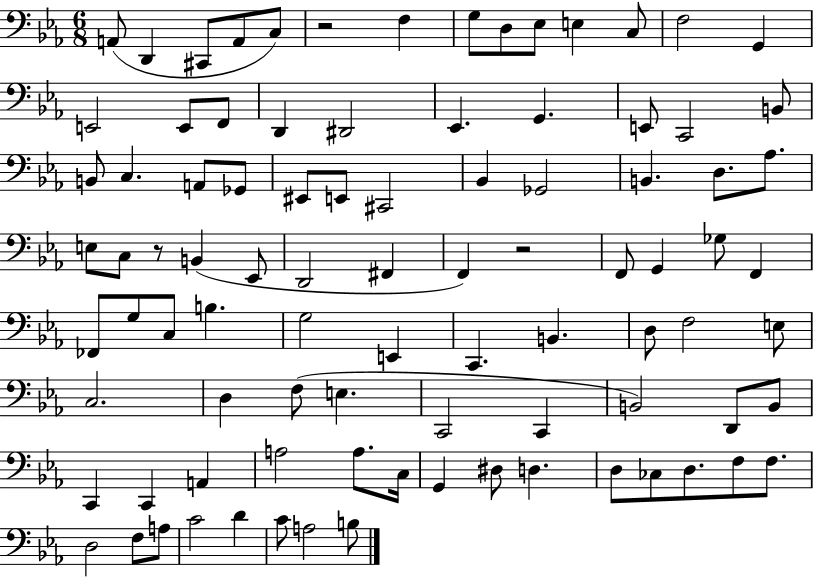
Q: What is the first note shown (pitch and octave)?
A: A2